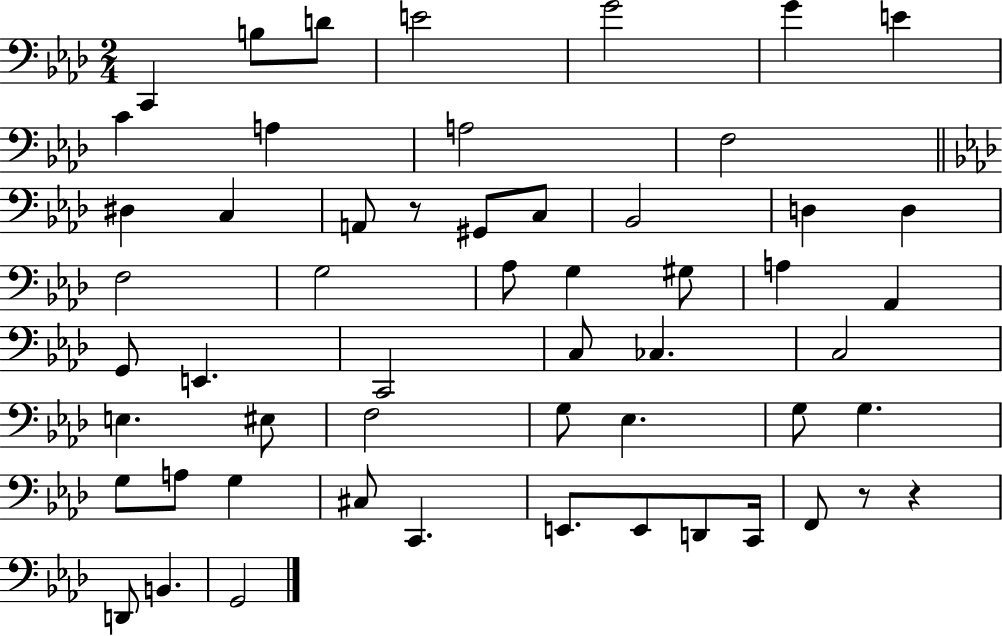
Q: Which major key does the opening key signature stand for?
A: Ab major